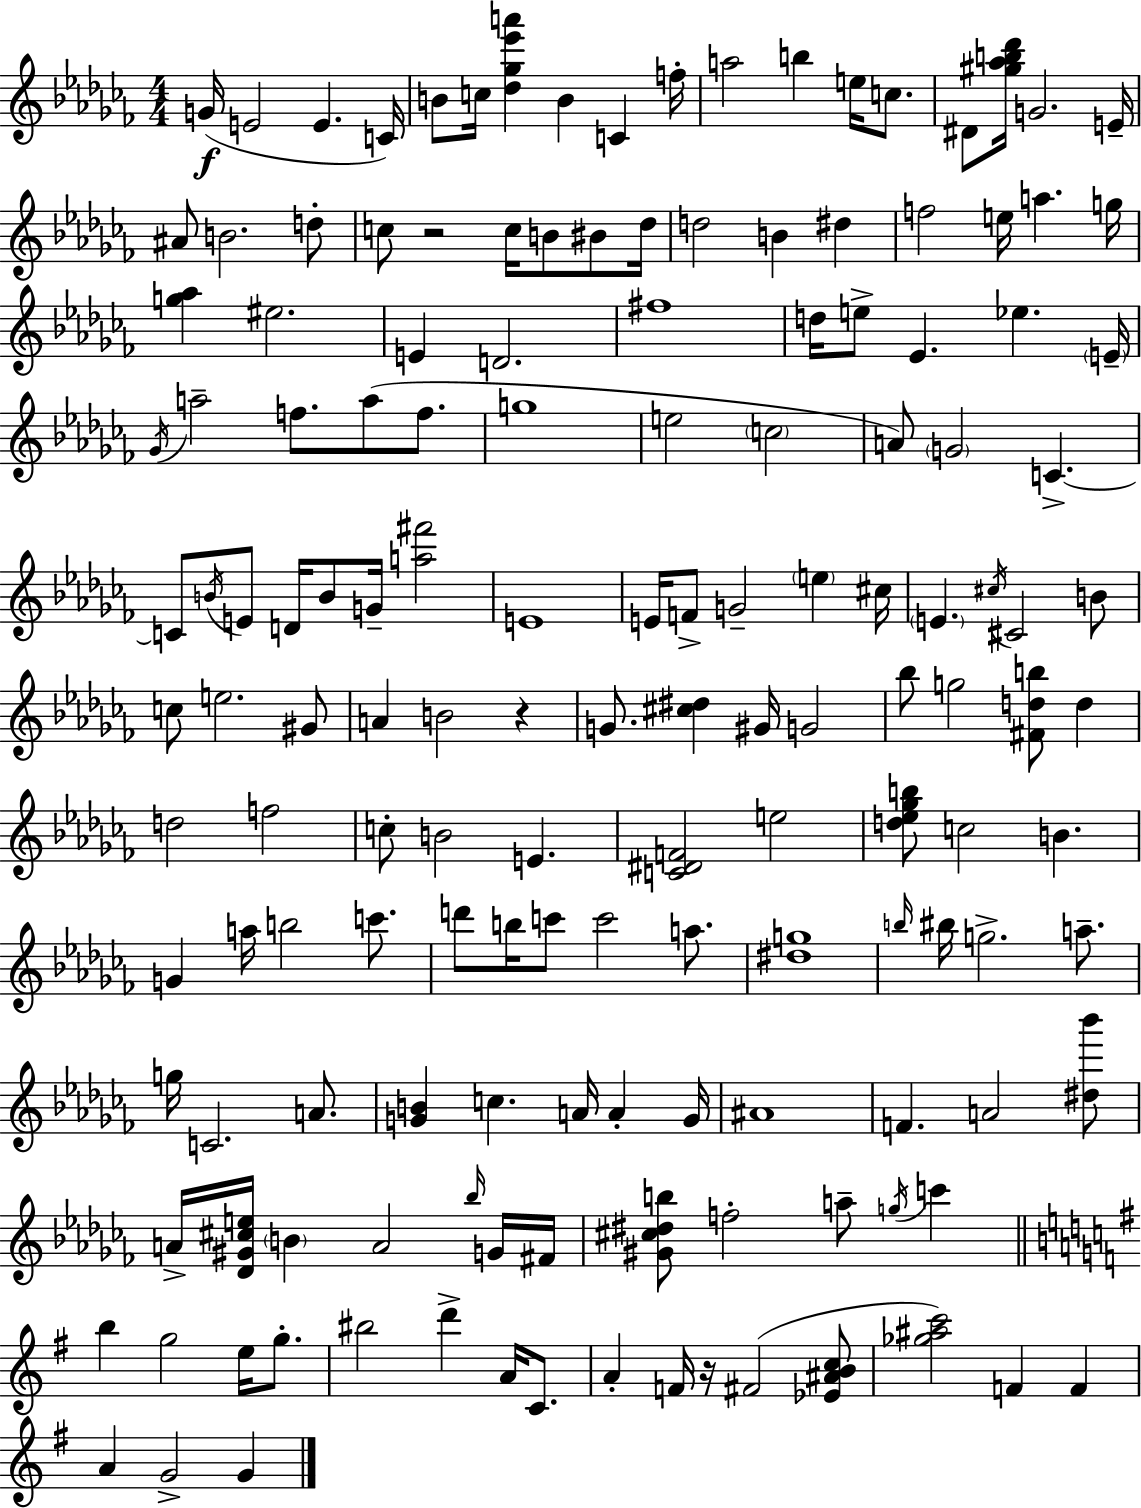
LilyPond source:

{
  \clef treble
  \numericTimeSignature
  \time 4/4
  \key aes \minor
  g'16(\f e'2 e'4. c'16) | b'8 c''16 <des'' ges'' ees''' a'''>4 b'4 c'4 f''16-. | a''2 b''4 e''16 c''8. | dis'8 <gis'' aes'' b'' des'''>16 g'2. e'16-- | \break ais'8 b'2. d''8-. | c''8 r2 c''16 b'8 bis'8 des''16 | d''2 b'4 dis''4 | f''2 e''16 a''4. g''16 | \break <g'' aes''>4 eis''2. | e'4 d'2. | fis''1 | d''16 e''8-> ees'4. ees''4. \parenthesize e'16-- | \break \acciaccatura { ges'16 } a''2-- f''8. a''8( f''8. | g''1 | e''2 \parenthesize c''2 | a'8) \parenthesize g'2 c'4.->~ | \break c'8 \acciaccatura { b'16 } e'8 d'16 b'8 g'16-- <a'' fis'''>2 | e'1 | e'16 f'8-> g'2-- \parenthesize e''4 cis''16 | \parenthesize e'4. \acciaccatura { cis''16 } cis'2 b'8 | \break c''8 e''2. gis'8 | a'4 b'2 r4 | g'8. <cis'' dis''>4 gis'16 g'2 | bes''8 g''2 <fis' d'' b''>8 d''4 | \break d''2 f''2 | c''8-. b'2 e'4. | <c' dis' f'>2 e''2 | <d'' ees'' ges'' b''>8 c''2 b'4. | \break g'4 a''16 b''2 c'''8. | d'''8 b''16 c'''8 c'''2 a''8. | <dis'' g''>1 | \grace { b''16 } bis''16 g''2.-> a''8.-- | \break g''16 c'2. a'8. | <g' b'>4 c''4. a'16 a'4-. g'16 | ais'1 | f'4. a'2 <dis'' bes'''>8 | \break a'16-> <des' gis' cis'' e''>16 \parenthesize b'4 a'2 \grace { bes''16 } g'16 fis'16 | <gis' cis'' dis'' b''>8 f''2-. a''8-- \acciaccatura { g''16 } c'''4 | \bar "||" \break \key e \minor b''4 g''2 e''16 g''8.-. | bis''2 d'''4-> a'16 c'8. | a'4-. f'16 r16 fis'2( <ees' ais' b' c''>8 | <ges'' ais'' c'''>2) f'4 f'4 | \break a'4 g'2-> g'4 | \bar "|."
}